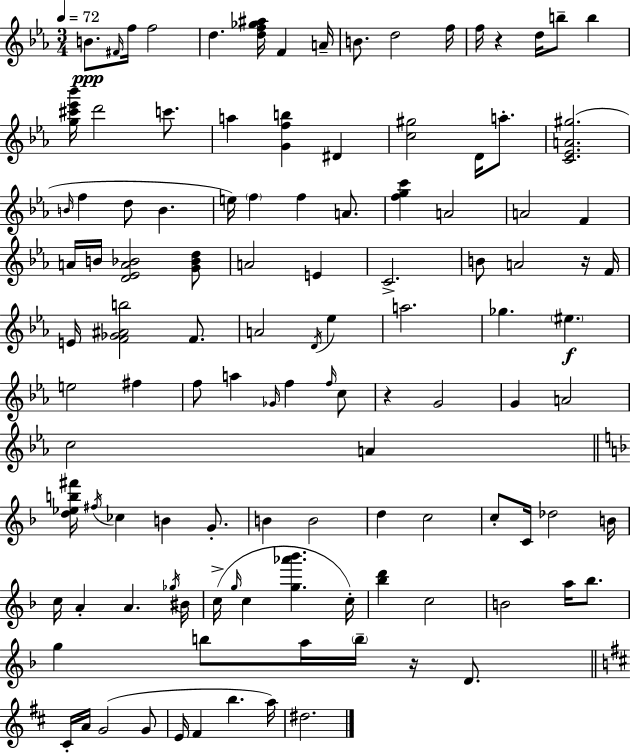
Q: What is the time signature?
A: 3/4